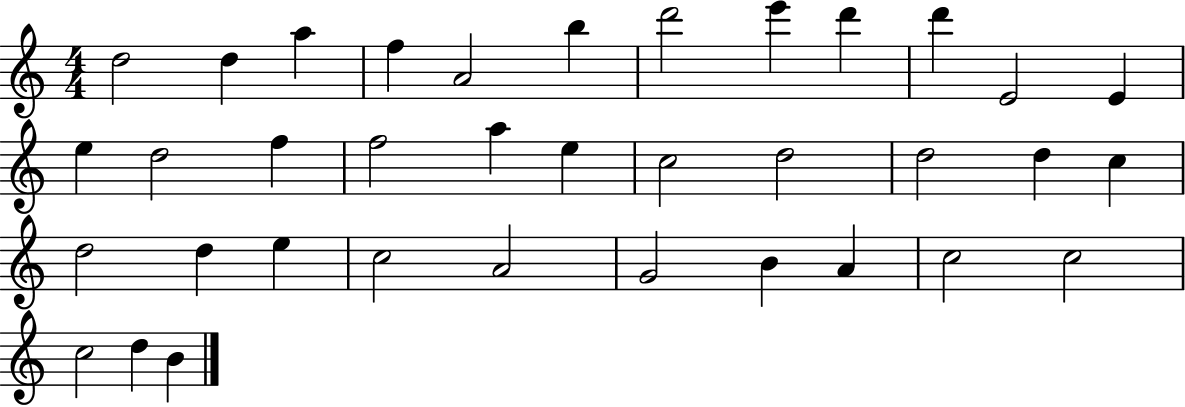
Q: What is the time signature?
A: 4/4